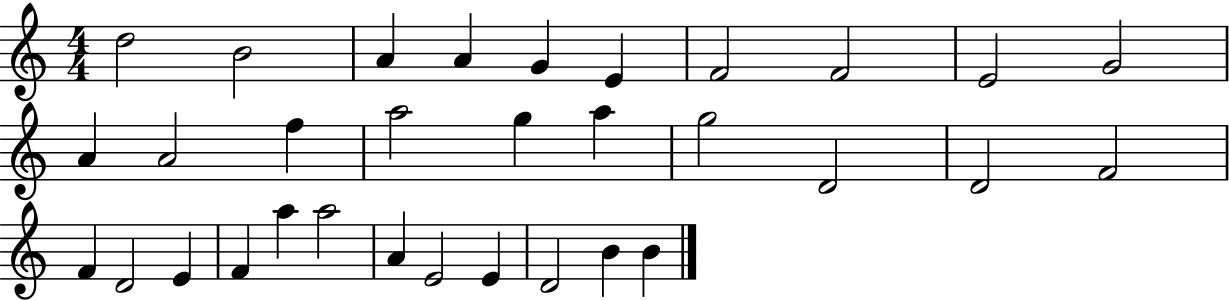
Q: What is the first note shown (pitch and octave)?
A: D5